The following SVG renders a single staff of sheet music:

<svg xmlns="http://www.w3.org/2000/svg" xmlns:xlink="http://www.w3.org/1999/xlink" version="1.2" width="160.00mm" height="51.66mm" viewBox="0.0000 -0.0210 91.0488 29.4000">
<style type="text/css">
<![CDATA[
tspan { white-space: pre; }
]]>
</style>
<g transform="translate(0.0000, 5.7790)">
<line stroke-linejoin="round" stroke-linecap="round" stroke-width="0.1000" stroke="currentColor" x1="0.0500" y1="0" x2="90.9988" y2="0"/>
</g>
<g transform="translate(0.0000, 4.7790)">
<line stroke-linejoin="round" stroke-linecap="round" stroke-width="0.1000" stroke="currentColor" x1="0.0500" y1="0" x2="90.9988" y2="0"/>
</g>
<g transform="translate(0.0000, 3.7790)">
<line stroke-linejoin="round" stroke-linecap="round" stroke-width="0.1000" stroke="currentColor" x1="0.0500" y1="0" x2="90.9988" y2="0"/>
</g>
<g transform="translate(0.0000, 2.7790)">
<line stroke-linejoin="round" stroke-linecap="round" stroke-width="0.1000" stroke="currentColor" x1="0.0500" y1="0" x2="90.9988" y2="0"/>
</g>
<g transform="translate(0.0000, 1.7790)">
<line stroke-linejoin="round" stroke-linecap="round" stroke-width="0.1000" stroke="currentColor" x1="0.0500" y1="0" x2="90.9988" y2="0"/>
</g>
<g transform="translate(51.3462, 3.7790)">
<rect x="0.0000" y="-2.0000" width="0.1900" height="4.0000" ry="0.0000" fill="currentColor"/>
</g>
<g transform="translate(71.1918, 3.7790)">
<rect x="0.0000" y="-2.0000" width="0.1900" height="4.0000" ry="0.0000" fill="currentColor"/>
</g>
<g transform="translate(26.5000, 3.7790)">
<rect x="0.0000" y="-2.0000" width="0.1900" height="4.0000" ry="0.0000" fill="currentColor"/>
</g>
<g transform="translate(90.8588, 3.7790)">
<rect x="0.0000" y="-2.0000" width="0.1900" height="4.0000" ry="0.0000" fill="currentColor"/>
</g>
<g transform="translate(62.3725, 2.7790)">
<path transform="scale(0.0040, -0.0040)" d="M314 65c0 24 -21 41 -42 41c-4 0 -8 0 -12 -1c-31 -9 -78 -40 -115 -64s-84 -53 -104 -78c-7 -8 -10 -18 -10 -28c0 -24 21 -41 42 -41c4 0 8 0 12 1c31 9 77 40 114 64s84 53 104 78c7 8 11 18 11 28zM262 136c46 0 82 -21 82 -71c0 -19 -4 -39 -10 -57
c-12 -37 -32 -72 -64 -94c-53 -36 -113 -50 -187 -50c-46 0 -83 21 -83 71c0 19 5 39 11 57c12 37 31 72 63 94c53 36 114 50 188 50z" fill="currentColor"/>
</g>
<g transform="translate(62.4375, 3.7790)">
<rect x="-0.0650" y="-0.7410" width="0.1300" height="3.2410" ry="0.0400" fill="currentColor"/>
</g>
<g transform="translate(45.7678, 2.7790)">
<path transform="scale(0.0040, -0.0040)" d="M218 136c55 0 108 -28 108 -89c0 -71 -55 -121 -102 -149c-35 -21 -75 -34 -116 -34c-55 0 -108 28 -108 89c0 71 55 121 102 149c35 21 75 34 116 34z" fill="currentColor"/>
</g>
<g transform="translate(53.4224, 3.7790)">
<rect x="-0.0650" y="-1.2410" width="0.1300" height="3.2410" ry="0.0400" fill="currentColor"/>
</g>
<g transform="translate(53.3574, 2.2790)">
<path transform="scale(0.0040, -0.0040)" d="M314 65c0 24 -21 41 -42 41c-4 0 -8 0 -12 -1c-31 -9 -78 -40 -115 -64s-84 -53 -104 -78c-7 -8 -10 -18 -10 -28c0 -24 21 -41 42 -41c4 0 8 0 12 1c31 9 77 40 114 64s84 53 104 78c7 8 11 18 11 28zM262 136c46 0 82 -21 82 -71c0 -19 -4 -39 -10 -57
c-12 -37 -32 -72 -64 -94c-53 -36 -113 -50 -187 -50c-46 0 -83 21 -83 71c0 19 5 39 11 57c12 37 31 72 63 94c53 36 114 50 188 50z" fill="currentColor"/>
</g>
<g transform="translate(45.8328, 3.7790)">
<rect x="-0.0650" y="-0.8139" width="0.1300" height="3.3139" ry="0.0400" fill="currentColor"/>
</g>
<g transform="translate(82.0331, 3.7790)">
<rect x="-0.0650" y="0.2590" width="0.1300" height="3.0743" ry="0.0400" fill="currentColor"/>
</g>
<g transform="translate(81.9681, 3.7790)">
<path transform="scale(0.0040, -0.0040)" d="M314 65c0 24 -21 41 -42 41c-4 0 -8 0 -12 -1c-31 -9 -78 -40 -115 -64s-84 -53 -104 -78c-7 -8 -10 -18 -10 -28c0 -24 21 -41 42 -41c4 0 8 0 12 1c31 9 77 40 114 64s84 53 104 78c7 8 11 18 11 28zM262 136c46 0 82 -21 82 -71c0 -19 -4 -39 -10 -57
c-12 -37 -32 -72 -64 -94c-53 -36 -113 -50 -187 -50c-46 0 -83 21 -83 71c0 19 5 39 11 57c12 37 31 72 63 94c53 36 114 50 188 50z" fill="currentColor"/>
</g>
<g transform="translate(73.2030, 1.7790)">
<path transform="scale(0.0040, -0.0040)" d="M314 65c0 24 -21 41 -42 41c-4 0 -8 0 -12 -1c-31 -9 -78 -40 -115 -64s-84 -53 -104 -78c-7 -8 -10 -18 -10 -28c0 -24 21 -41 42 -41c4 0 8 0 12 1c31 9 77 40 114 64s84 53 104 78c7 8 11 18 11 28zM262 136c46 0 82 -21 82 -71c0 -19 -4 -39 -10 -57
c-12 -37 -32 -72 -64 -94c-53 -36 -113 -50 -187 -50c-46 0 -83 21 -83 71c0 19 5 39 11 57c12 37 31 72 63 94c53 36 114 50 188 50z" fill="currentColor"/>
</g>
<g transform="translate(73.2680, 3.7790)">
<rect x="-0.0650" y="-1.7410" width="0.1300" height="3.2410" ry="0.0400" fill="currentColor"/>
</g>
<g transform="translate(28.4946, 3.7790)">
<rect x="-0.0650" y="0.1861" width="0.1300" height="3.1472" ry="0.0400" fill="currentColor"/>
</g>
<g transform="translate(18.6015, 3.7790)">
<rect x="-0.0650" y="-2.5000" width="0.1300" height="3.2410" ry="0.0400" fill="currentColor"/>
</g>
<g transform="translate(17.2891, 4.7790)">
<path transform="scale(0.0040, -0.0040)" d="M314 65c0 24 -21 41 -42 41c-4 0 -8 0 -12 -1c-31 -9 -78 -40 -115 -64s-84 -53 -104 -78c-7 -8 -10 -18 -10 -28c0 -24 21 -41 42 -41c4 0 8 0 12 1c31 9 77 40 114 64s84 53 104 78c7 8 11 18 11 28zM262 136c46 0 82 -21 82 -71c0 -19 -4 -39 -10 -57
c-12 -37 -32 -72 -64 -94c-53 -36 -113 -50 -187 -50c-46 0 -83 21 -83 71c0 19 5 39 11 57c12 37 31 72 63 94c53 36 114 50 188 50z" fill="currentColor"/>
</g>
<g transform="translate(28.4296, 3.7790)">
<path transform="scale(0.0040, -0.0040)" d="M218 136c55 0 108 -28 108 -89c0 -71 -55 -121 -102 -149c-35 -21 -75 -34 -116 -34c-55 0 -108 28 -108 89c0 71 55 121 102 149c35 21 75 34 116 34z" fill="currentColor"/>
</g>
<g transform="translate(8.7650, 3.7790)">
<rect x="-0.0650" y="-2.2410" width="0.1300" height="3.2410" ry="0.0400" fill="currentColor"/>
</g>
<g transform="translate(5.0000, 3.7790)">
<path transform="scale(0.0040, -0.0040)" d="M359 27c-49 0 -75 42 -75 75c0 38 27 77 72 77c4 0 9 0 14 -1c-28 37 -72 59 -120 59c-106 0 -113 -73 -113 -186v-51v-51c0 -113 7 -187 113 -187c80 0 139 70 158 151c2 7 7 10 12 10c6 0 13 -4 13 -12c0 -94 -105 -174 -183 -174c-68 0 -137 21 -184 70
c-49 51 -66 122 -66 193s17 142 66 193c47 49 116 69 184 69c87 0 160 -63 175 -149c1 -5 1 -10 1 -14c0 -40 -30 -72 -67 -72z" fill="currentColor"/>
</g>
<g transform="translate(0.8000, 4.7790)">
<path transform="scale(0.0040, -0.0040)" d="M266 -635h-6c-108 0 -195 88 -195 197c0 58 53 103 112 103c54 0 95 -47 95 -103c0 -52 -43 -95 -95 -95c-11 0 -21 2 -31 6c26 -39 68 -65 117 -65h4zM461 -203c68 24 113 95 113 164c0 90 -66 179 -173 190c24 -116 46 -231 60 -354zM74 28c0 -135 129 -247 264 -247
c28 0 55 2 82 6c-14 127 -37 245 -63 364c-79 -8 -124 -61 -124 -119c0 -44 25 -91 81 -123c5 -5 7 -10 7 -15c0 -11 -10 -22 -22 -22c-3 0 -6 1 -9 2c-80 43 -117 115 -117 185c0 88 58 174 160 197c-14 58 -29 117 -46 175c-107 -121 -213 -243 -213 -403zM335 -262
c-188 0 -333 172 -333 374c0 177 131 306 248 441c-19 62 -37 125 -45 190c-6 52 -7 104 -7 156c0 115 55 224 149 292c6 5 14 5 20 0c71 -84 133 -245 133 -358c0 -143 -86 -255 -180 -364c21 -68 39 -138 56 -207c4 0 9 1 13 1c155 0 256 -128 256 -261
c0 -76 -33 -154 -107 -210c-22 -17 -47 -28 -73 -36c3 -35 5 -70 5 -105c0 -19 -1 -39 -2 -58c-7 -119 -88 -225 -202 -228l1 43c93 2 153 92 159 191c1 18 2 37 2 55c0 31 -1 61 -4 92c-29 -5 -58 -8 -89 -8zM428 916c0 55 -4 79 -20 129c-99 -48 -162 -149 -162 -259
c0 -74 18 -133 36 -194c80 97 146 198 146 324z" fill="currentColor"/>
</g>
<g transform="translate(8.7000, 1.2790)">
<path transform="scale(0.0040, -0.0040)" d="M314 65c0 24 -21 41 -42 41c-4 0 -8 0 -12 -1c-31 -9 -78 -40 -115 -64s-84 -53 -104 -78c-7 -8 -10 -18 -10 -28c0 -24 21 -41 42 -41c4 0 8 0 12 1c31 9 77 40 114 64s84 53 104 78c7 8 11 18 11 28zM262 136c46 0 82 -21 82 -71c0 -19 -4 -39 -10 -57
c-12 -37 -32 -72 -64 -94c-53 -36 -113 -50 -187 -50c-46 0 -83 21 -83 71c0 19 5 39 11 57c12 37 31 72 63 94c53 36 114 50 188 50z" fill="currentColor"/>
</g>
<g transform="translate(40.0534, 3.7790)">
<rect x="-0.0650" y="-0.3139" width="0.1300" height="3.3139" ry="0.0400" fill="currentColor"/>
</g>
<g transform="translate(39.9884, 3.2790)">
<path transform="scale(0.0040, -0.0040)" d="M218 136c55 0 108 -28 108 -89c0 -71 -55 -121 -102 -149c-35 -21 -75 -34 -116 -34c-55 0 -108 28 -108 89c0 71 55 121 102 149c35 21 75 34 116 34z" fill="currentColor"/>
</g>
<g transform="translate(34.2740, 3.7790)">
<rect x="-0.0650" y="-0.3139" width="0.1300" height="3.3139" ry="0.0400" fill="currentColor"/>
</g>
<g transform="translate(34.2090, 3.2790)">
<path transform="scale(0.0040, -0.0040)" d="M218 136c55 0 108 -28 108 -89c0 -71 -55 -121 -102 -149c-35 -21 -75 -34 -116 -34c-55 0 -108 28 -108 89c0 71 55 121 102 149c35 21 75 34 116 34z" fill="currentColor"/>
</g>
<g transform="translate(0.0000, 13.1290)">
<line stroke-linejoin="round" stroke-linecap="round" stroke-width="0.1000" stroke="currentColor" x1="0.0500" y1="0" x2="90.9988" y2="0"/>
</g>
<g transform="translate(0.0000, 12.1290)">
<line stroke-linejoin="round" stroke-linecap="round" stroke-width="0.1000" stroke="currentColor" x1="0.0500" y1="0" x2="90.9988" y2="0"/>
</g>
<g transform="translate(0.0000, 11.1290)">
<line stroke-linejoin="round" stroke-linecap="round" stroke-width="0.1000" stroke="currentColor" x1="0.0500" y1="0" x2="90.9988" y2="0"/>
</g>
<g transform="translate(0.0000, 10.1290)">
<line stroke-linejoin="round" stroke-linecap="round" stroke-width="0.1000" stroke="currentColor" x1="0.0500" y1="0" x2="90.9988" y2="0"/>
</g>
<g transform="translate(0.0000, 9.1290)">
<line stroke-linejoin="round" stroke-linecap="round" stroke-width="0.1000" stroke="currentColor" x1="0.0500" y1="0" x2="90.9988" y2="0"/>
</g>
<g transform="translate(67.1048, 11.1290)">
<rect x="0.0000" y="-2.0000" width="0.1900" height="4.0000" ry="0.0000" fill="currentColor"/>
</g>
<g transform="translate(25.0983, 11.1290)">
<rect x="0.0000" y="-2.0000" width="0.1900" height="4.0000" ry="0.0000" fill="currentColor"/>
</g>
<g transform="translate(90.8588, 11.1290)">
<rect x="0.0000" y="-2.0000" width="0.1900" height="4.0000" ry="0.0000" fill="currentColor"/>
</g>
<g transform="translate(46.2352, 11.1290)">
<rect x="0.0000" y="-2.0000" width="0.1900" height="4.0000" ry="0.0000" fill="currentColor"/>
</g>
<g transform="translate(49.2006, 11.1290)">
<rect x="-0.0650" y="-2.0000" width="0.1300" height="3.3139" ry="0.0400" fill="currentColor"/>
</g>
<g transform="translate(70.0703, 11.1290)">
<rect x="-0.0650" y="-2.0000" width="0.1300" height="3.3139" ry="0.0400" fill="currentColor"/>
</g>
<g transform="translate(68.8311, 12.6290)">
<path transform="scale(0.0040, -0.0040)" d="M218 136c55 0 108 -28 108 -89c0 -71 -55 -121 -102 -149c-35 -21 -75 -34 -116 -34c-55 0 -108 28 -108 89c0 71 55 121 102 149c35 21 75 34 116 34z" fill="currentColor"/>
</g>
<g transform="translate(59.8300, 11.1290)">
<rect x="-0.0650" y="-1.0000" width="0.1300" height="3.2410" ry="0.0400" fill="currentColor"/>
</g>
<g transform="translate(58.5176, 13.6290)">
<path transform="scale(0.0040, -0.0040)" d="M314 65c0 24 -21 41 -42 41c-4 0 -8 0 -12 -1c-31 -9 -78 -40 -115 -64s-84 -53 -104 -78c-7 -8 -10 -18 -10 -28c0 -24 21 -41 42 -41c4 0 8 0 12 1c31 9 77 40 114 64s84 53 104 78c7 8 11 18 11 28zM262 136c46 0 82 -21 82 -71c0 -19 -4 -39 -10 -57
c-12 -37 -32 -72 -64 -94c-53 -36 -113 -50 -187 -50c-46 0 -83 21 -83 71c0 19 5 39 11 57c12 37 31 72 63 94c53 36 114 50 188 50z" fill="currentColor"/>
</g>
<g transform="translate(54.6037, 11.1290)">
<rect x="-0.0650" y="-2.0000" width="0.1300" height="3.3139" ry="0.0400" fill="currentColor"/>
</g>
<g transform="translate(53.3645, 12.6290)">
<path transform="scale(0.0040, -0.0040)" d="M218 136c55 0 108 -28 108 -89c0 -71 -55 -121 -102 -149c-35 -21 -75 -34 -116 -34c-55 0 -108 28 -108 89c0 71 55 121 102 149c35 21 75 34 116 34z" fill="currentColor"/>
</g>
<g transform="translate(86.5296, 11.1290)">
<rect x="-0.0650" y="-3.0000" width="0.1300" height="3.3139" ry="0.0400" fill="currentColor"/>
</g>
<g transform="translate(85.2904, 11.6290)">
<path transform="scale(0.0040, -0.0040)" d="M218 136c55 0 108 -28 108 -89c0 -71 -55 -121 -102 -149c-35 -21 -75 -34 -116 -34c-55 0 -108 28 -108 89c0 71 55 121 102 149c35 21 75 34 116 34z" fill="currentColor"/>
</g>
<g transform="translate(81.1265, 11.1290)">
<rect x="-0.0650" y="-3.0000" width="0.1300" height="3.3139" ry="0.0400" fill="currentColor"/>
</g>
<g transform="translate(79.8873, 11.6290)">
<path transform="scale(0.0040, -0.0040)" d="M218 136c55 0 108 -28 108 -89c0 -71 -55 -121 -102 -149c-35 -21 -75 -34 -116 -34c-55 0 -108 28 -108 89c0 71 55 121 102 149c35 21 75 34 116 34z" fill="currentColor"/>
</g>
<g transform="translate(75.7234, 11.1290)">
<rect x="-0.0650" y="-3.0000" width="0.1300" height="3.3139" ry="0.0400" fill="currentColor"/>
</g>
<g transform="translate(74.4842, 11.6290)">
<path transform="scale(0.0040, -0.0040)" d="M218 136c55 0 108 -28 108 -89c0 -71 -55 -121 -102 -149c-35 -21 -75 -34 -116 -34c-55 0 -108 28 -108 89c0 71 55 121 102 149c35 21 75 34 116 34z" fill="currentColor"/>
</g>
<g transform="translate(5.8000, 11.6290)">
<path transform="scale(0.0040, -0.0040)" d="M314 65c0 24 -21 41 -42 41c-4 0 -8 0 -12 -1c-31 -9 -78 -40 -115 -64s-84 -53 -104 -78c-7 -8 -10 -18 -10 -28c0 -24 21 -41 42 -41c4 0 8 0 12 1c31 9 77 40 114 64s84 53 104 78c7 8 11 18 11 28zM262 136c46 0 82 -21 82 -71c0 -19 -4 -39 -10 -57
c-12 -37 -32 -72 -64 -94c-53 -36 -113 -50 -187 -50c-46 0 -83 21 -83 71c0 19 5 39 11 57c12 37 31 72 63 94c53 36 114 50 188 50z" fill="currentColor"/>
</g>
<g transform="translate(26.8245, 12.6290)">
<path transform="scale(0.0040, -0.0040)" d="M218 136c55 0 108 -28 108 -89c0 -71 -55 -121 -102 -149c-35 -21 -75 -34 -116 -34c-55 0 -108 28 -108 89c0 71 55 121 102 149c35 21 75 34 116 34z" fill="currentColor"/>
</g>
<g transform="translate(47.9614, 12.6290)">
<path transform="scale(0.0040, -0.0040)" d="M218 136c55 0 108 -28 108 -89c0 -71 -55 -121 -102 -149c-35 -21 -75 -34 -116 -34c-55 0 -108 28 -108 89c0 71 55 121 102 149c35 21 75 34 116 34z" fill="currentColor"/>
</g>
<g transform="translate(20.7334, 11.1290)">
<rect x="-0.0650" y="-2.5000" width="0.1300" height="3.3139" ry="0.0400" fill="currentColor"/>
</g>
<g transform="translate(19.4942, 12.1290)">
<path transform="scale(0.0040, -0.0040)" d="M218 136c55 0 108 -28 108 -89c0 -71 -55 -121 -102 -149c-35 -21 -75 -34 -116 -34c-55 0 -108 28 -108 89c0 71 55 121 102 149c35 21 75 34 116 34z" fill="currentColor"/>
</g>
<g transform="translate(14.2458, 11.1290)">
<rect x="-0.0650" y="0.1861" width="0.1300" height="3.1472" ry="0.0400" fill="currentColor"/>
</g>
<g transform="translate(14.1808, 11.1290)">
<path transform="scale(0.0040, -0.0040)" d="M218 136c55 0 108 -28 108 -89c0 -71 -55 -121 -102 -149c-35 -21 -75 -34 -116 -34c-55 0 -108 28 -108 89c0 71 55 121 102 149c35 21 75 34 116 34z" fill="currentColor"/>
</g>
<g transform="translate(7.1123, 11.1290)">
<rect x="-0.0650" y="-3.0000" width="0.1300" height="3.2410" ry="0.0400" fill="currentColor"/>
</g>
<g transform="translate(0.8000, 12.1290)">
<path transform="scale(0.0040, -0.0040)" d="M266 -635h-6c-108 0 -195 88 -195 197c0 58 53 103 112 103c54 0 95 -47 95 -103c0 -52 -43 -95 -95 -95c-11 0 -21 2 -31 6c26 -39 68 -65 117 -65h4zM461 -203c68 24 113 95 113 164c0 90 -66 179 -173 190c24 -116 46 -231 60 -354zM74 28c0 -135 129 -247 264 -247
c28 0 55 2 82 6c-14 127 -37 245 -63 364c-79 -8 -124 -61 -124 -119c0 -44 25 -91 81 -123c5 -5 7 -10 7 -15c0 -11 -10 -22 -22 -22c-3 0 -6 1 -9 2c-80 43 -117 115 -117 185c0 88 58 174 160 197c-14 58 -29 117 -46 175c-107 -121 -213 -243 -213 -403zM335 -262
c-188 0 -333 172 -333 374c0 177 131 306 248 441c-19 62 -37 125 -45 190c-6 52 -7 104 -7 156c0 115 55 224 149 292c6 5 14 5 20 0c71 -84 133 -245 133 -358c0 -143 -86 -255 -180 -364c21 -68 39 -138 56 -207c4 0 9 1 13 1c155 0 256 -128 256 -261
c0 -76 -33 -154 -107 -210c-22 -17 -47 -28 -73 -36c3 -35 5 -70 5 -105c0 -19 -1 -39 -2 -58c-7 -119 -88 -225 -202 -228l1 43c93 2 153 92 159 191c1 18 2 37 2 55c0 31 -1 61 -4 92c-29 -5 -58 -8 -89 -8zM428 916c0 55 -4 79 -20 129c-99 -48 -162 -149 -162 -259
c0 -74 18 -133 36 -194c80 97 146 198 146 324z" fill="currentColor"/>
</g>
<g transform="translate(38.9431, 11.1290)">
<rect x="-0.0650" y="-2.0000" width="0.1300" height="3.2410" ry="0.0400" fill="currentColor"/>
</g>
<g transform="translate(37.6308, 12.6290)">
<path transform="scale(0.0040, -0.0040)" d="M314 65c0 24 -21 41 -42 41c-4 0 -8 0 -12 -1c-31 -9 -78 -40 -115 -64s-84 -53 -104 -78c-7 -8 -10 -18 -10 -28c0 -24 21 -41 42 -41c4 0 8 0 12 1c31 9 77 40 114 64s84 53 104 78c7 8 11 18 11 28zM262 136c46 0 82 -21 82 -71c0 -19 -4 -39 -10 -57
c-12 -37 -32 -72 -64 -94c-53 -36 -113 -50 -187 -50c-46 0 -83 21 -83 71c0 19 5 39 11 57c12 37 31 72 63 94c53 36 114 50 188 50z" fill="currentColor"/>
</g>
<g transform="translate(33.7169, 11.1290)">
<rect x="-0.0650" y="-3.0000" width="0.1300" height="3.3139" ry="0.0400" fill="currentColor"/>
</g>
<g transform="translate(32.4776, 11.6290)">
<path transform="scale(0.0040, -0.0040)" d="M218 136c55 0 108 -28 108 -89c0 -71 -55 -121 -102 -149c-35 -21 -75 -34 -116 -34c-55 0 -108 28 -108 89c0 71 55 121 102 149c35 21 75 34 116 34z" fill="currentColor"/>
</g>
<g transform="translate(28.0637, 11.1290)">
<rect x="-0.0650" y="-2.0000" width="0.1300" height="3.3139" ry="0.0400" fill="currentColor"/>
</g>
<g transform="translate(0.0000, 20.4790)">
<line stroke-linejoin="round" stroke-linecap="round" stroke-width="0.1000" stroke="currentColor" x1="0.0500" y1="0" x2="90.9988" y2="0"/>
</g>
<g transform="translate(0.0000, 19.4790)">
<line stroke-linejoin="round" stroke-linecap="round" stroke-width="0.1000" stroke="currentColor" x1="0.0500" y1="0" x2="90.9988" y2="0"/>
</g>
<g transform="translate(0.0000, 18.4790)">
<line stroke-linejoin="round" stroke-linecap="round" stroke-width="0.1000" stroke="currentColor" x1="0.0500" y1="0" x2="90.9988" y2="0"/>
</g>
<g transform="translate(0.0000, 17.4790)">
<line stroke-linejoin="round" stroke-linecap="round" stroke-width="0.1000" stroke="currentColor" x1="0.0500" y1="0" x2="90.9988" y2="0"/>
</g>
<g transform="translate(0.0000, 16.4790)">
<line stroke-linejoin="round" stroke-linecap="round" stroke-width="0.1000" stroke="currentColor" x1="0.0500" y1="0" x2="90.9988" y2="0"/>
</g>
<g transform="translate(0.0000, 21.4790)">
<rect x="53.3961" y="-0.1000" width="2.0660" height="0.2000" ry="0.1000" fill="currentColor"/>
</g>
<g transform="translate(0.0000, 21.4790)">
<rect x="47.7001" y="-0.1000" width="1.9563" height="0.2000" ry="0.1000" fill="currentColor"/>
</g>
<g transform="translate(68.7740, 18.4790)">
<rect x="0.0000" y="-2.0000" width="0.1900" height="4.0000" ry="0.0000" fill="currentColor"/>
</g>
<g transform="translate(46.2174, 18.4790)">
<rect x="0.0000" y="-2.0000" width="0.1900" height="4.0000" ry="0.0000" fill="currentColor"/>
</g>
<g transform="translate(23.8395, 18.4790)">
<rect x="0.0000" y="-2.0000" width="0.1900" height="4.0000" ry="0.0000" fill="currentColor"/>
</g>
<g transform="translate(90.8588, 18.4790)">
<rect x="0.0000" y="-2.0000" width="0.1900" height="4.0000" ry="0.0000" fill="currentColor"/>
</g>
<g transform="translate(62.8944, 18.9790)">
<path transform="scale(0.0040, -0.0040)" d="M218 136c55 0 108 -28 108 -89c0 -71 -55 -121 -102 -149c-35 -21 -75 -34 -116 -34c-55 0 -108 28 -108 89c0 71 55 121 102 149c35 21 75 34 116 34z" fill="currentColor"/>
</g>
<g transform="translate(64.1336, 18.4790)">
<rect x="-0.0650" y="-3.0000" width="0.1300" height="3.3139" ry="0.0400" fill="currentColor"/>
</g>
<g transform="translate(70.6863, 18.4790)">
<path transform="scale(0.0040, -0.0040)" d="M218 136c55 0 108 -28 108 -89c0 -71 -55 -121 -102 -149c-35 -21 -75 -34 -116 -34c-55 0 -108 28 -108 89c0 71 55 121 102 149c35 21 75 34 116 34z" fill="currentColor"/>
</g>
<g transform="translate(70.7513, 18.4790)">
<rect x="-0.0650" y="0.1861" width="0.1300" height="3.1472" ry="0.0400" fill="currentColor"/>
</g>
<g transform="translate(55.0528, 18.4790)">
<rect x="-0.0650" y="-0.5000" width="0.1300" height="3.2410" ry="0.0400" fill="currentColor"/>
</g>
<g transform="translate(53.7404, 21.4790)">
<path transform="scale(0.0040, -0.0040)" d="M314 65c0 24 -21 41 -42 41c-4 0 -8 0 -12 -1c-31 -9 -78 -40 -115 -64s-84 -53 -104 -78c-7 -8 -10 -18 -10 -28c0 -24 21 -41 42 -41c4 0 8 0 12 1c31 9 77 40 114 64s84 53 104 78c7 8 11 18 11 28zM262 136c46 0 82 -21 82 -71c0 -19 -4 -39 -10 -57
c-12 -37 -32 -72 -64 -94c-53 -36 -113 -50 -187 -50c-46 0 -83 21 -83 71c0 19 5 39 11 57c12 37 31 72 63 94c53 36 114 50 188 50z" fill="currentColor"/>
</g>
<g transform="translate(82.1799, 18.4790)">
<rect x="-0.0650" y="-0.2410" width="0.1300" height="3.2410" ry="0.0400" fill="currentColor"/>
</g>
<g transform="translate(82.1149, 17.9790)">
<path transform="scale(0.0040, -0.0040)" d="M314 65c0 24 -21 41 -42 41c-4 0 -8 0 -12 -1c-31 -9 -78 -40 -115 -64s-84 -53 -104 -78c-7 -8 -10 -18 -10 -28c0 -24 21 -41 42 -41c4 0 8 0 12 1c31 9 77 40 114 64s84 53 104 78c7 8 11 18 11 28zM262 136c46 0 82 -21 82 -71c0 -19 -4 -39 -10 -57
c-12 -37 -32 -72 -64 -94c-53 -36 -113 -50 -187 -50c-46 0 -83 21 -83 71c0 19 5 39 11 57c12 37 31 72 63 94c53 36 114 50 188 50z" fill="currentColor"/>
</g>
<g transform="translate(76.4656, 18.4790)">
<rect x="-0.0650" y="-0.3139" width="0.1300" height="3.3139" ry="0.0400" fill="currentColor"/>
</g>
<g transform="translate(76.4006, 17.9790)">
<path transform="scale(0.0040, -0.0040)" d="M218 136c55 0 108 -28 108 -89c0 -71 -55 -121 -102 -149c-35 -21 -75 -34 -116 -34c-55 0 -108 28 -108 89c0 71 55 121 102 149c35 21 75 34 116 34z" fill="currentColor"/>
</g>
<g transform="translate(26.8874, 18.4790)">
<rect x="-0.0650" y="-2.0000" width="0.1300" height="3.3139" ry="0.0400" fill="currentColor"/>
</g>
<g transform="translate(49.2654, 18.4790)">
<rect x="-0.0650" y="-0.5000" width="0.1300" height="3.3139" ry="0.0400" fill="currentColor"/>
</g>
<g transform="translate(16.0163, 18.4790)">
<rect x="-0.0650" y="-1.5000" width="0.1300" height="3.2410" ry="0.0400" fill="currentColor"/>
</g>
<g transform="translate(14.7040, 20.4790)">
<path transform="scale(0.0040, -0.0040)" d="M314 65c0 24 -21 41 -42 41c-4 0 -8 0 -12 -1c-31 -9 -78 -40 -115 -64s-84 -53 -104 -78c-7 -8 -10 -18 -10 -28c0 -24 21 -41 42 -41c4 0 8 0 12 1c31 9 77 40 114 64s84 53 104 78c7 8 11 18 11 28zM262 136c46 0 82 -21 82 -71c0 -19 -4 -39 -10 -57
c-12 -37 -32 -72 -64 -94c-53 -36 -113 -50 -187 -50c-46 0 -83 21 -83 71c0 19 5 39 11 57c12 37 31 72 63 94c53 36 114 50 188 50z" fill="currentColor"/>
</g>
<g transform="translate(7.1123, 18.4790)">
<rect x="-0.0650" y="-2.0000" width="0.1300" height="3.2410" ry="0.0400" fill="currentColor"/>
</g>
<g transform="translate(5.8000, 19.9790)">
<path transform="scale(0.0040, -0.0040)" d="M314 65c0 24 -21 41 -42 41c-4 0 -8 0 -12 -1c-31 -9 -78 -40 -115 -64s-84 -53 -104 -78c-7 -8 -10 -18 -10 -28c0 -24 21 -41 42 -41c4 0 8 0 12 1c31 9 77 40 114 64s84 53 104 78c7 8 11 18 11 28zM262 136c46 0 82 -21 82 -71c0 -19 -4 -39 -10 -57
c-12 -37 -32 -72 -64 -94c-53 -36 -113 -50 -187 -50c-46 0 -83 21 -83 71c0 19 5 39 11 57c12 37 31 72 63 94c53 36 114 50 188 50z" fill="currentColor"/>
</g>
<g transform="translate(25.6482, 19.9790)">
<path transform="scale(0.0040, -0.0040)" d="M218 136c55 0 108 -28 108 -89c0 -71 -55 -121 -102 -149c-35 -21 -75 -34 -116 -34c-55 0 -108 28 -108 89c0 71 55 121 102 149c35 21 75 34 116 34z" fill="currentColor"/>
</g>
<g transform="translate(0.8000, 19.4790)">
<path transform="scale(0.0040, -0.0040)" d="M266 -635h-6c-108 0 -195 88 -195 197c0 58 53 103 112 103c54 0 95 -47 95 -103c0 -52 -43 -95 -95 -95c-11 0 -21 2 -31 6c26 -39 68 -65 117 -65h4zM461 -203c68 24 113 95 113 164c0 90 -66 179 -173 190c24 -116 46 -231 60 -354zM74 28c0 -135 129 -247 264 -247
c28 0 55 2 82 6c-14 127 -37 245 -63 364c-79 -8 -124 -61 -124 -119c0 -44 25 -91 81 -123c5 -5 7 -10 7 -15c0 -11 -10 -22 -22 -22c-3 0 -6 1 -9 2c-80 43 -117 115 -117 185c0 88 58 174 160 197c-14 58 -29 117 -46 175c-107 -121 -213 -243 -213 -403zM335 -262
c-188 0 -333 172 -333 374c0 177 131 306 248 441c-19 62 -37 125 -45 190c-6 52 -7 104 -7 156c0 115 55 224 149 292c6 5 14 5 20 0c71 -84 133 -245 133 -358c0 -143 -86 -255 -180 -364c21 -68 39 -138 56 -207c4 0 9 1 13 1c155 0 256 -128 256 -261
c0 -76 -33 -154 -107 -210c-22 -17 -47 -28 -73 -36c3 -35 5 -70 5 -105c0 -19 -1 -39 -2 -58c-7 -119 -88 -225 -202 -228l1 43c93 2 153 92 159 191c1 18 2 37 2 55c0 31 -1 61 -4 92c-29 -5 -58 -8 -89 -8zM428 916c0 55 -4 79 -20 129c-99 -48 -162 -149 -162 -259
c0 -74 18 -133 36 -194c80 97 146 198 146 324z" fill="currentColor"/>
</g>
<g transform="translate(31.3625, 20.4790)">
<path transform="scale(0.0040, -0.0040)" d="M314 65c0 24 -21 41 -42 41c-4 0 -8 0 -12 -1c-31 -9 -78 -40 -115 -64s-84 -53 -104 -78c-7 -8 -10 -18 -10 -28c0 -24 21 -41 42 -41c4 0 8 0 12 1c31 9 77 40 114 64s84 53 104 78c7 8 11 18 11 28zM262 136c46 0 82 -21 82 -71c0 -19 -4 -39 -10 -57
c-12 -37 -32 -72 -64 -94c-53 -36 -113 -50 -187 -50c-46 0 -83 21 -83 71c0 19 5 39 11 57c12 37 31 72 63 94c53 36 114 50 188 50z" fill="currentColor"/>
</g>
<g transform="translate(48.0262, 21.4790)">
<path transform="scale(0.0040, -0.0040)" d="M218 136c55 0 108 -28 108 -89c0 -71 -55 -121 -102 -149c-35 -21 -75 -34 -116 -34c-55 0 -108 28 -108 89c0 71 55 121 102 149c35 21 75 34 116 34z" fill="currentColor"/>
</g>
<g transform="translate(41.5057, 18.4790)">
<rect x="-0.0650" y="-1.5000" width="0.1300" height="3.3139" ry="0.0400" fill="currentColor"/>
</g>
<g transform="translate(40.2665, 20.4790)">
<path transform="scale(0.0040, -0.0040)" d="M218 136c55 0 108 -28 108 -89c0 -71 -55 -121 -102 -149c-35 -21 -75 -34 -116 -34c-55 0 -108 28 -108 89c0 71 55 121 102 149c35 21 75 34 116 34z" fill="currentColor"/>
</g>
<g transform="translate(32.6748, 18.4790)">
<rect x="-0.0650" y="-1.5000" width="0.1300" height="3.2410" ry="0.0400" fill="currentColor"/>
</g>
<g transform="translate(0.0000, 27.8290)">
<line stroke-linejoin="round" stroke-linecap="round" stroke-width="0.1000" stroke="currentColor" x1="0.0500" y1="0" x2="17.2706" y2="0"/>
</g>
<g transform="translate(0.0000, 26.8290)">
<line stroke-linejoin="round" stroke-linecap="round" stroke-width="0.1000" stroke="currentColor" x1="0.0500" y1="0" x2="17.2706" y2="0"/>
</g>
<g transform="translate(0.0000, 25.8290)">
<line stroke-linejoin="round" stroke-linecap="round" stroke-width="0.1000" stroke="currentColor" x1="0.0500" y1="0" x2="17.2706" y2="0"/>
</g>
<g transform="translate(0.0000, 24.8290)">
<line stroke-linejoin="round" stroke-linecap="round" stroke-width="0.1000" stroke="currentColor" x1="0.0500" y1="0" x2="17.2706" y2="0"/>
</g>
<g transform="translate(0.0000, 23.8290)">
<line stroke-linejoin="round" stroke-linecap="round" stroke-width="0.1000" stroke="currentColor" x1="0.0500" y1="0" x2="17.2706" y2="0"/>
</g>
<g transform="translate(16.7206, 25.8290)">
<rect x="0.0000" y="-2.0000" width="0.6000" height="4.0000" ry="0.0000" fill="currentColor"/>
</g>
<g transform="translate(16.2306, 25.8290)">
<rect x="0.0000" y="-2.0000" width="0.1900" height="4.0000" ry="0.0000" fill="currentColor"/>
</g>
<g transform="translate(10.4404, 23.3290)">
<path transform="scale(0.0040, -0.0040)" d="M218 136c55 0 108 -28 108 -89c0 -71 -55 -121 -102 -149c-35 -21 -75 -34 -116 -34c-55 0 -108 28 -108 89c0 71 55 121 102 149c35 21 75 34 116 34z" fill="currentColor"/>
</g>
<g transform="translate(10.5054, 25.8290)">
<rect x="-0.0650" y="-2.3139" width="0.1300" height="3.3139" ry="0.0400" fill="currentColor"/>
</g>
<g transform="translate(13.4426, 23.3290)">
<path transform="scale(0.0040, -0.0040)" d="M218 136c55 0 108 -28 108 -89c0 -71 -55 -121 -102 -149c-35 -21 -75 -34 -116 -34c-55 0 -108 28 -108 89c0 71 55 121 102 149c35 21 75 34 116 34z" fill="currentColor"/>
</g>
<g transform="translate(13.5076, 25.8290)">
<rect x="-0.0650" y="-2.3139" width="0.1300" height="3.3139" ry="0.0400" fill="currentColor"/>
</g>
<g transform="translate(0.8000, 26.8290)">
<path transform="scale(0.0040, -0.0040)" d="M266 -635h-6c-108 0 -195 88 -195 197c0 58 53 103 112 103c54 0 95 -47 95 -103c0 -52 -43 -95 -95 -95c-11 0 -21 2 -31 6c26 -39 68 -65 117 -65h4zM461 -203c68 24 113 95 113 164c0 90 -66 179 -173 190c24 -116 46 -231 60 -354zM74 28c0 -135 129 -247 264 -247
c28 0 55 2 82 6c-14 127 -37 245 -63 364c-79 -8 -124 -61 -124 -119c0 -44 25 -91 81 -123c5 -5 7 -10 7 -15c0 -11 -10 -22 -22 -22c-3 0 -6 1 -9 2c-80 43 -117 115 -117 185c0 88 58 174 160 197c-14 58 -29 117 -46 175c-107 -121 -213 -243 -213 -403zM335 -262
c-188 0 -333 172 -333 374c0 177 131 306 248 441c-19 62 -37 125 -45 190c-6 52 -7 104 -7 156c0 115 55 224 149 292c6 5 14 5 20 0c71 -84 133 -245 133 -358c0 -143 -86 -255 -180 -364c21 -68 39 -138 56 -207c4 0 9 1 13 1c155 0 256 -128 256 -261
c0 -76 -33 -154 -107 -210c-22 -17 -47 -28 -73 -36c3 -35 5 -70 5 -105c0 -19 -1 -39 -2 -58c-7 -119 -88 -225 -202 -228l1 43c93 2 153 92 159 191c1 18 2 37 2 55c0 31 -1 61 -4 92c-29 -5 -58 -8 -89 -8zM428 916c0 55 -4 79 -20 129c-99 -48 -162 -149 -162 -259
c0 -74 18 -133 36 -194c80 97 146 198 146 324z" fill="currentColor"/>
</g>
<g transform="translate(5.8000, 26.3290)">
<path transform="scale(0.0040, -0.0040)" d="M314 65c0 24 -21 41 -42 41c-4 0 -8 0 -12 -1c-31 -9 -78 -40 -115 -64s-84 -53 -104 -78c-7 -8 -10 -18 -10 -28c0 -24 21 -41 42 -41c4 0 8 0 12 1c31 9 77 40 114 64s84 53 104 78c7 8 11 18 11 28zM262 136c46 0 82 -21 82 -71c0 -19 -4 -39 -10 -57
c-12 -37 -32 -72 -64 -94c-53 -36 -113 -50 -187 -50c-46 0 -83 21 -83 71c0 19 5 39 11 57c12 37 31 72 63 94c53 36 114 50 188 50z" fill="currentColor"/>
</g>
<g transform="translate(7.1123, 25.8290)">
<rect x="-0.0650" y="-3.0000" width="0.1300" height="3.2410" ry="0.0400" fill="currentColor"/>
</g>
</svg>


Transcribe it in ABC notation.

X:1
T:
M:C
L:1/8
K:C
g4 G4 | B2 c2 c2 d2 | e4 d4 | f4 B4 |
A4 B2 G2 | F2 A2 F4 | F2 F2 D4 | F2 A2 A2 A2 |
F4 E4 | F2 E4 E2 | C2 C4 A2 | B2 c2 c4 |
A4 g2 g2 |]